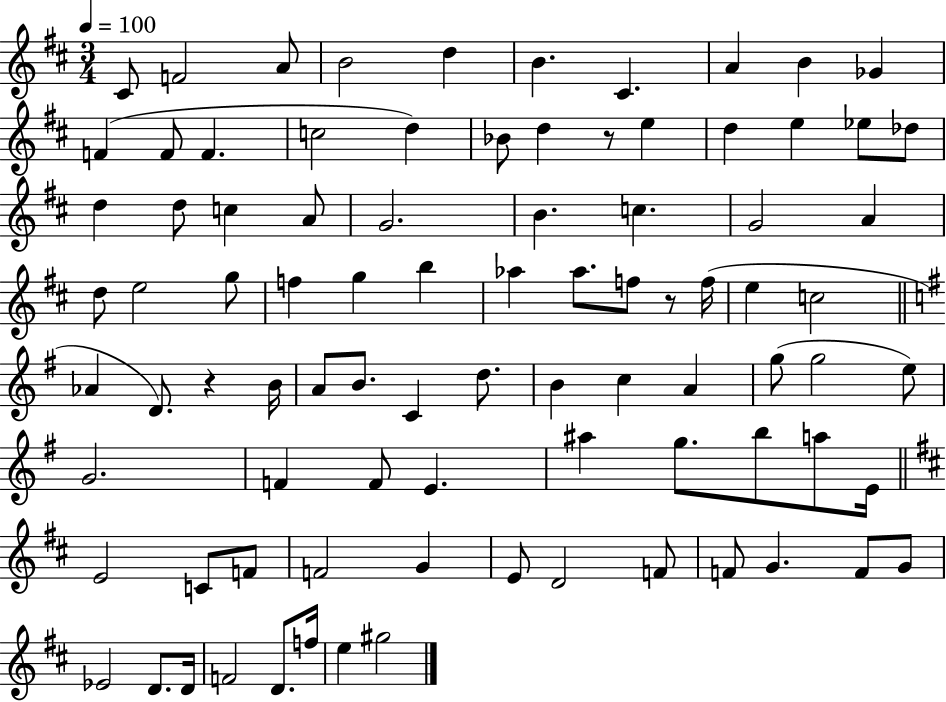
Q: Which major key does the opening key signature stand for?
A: D major